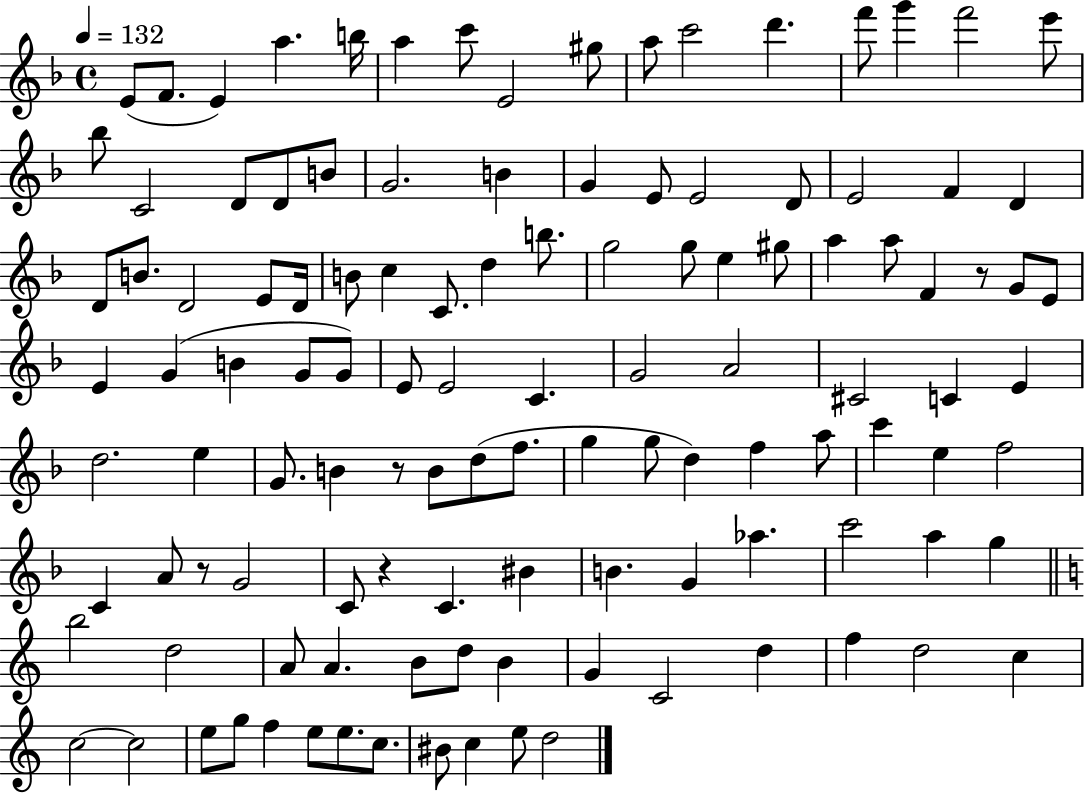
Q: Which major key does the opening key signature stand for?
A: F major